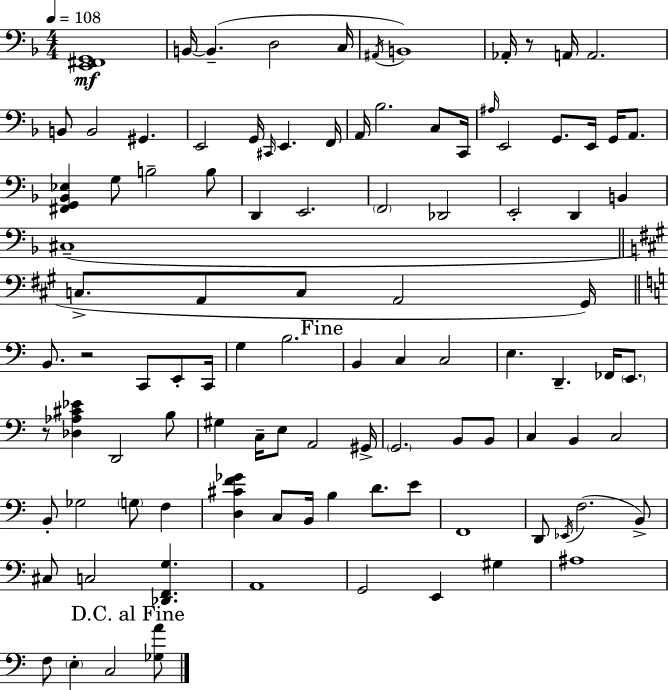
[E2,F#2,G2]/w B2/s B2/q. D3/h C3/s {A#2/s} B2/w Ab2/s R/e A2/s A2/h. B2/e B2/h G#2/q. E2/h G2/s {C#2/s} E2/q. F2/s A2/s Bb3/h. C3/e C2/s {A#3/s} E2/h G2/e. E2/s G2/s A2/e. [F#2,G2,Bb2,Eb3]/q G3/e B3/h B3/e D2/q E2/h. F2/h Db2/h E2/h D2/q B2/q C#3/w C3/e. A2/e C3/e A2/h G#2/s B2/e. R/h C2/e E2/e C2/s G3/q B3/h. B2/q C3/q C3/h E3/q. D2/q. Fb2/s E2/e. R/e [Db3,Ab3,C#4,Eb4]/q D2/h B3/e G#3/q C3/s E3/e A2/h G#2/s G2/h. B2/e B2/e C3/q B2/q C3/h B2/e Gb3/h G3/e F3/q [D3,C#4,F4,Gb4]/q C3/e B2/s B3/q D4/e. E4/e F2/w D2/e {Eb2/s} F3/h. B2/e C#3/e C3/h [Db2,F2,G3]/q. A2/w G2/h E2/q G#3/q A#3/w F3/e E3/q C3/h [Gb3,A4]/e